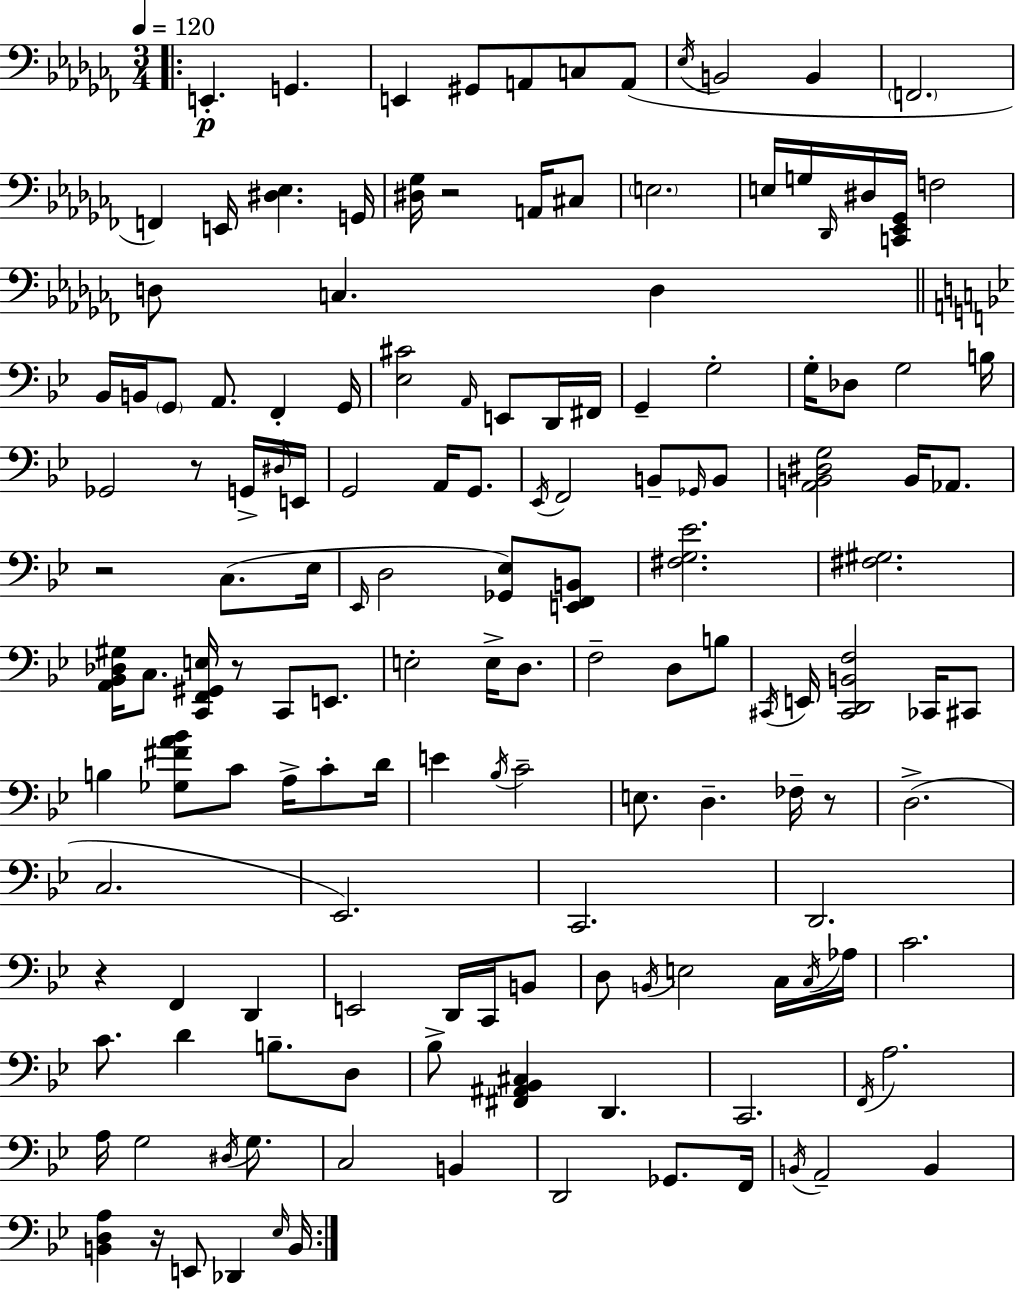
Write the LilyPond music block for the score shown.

{
  \clef bass
  \numericTimeSignature
  \time 3/4
  \key aes \minor
  \tempo 4 = 120
  \repeat volta 2 { \bar ".|:" e,4.-.\p g,4. | e,4 gis,8 a,8 c8 a,8( | \acciaccatura { ees16 } b,2 b,4 | \parenthesize f,2. | \break f,4) e,16 <dis ees>4. g,16 | <dis ges>16 r2 a,16 cis8 | \parenthesize e2. | e16 g16 \grace { des,16 } dis16 <c, ees, ges,>16 f2 | \break d8 c4. d4 | \bar "||" \break \key bes \major bes,16 b,16 \parenthesize g,8 a,8. f,4-. g,16 | <ees cis'>2 \grace { a,16 } e,8 d,16 fis,16 | g,4-- g2-. | g16-. des8 g2 b16 | \break ges,2 r8 g,16-> \grace { dis16 } e,16 | g,2 a,16 g,8. | \acciaccatura { ees,16 } f,2 b,8-- \grace { ges,16 } b,8 | <a, b, dis g>2 b,16 aes,8. | \break r2 c8.( ees16 | \grace { ees,16 } d2 <ges, ees>8) <e, f, b,>8 | <fis g ees'>2. | <fis gis>2. | \break <a, bes, des gis>16 c8. <c, f, gis, e>16 r8 c,8 e,8. | e2-. e16-> d8. | f2-- d8 b8 | \acciaccatura { cis,16 } e,16 <cis, d, b, f>2 ces,16 cis,8 | \break b4 <ges fis' a' bes'>8 c'8 a16-> c'8-. d'16 | e'4 \acciaccatura { bes16 } c'2-- | e8. d4.-- fes16-- r8 | d2.->( | \break c2. | ees,2.) | c,2. | d,2. | \break r4 f,4 d,4 | e,2 d,16 c,16 b,8 | d8 \acciaccatura { b,16 } e2 c16 \acciaccatura { c16 } aes16 | c'2. | \break c'8. d'4 b8.-- d8 | bes8-> <fis, ais, bes, cis>4 d,4. | c,2. | \acciaccatura { f,16 } a2. | \break a16 g2 \acciaccatura { dis16 } g8. | c2 b,4 | d,2 ges,8. f,16 | \acciaccatura { b,16 } a,2-- b,4 | \break <b, d a>4 r16 e,8 des,4 \grace { ees16 } b,16 | }
}